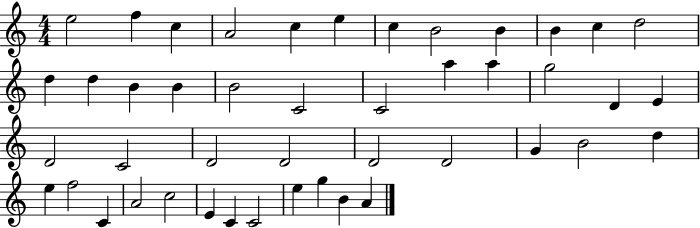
{
  \clef treble
  \numericTimeSignature
  \time 4/4
  \key c \major
  e''2 f''4 c''4 | a'2 c''4 e''4 | c''4 b'2 b'4 | b'4 c''4 d''2 | \break d''4 d''4 b'4 b'4 | b'2 c'2 | c'2 a''4 a''4 | g''2 d'4 e'4 | \break d'2 c'2 | d'2 d'2 | d'2 d'2 | g'4 b'2 d''4 | \break e''4 f''2 c'4 | a'2 c''2 | e'4 c'4 c'2 | e''4 g''4 b'4 a'4 | \break \bar "|."
}